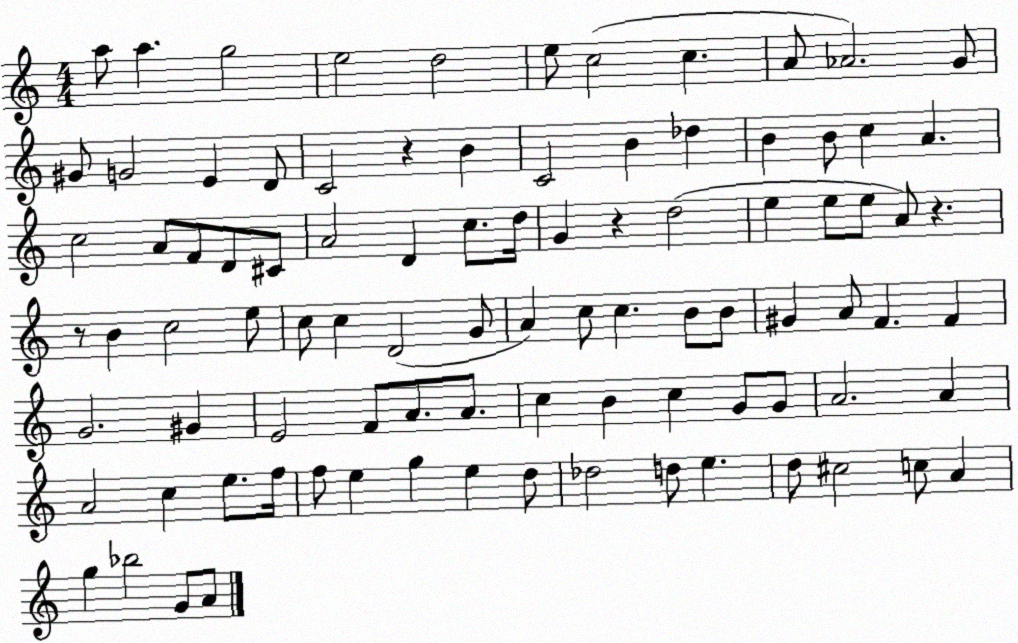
X:1
T:
M:4/4
L:1/8
K:C
a a3 g4 | e4 d4 | e (c4 c3 | A _A6) G |
^G =G4 E2 D | C4 z2 B2 | C4 B2 _d2 | B2 B c2 A3 |
c4 A F D ^C | A4 D2 c3/2 d/2 | G2 z2 (d4 | e2 e e A) z3 |
z B2 c4 e | c c2 (D4 G | A2) c c3 B B | ^G2 A F3 F2 |
G6 ^G2 | E4 F A3/2 A3/2 | c2 B2 c2 G G | A6 A2 |
A4 c2 e3/2 f/2 | f e2 g2 e2 d | _d4 =d e3 | d ^c4 =c A2 |
g2 _b4 G A |]